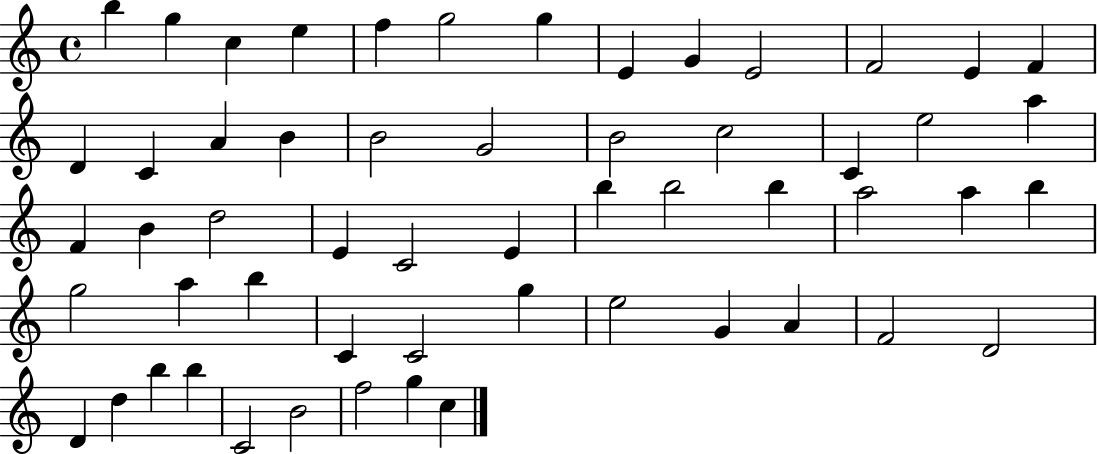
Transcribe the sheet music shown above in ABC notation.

X:1
T:
M:C
L:1/8
K:C
b2 g2 c2 e2 | f2 g4 g2 | E2 G2 E4 | F4 E2 F2 |
D2 C2 A2 B2 | B4 G4 | B4 c4 | C2 e4 a2 |
F2 B2 d4 | E2 C4 E2 | b2 b4 b2 | a4 a2 b2 |
g4 a2 b2 | C2 C4 g2 | e4 G2 A2 | F4 D4 |
D2 d2 b2 b2 | C4 B4 | f4 g2 c2 |]